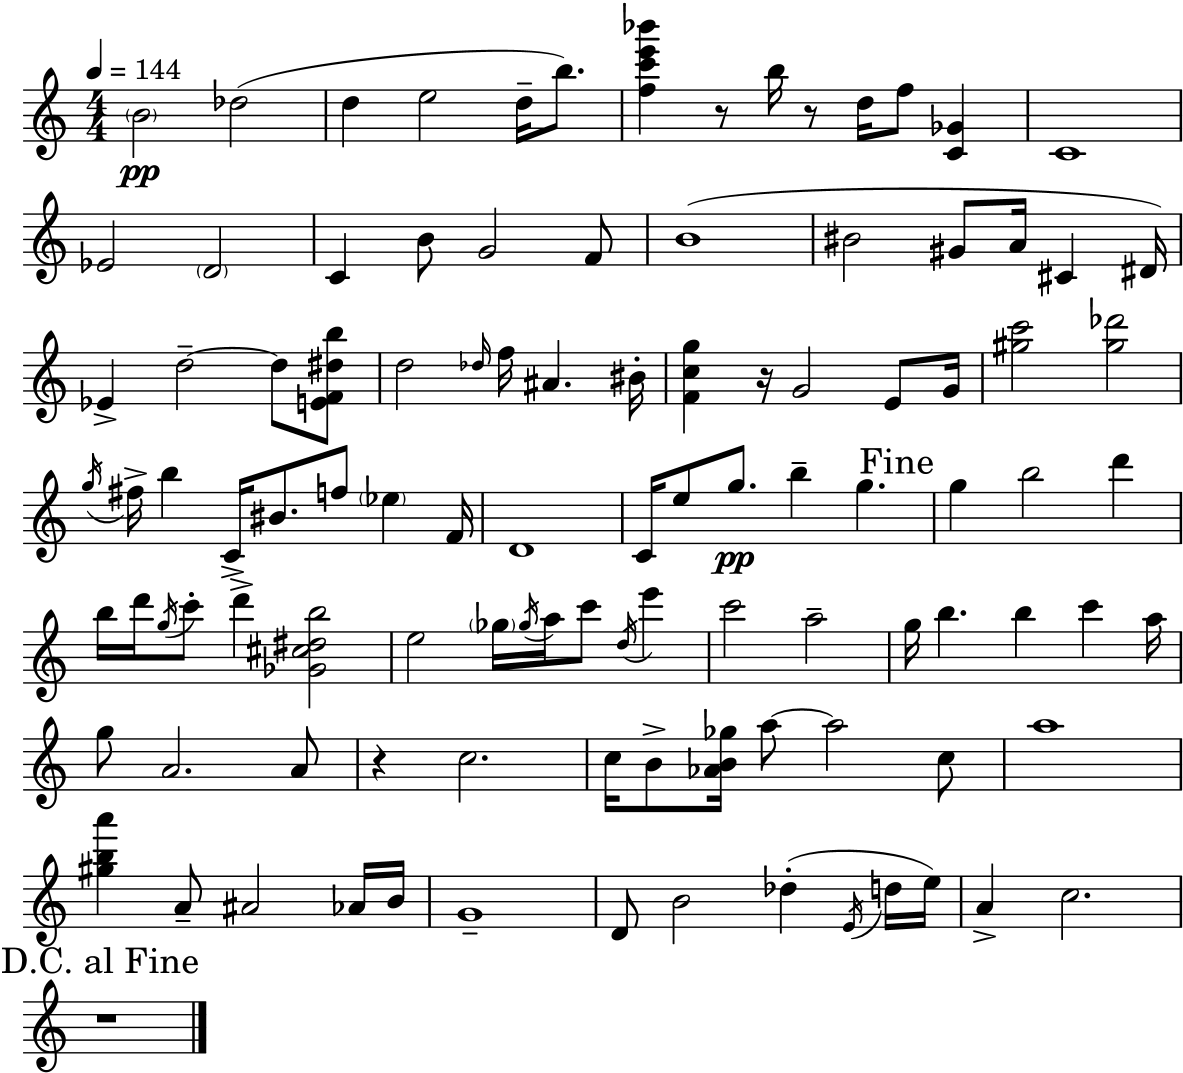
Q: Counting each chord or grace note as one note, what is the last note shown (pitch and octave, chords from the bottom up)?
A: C5